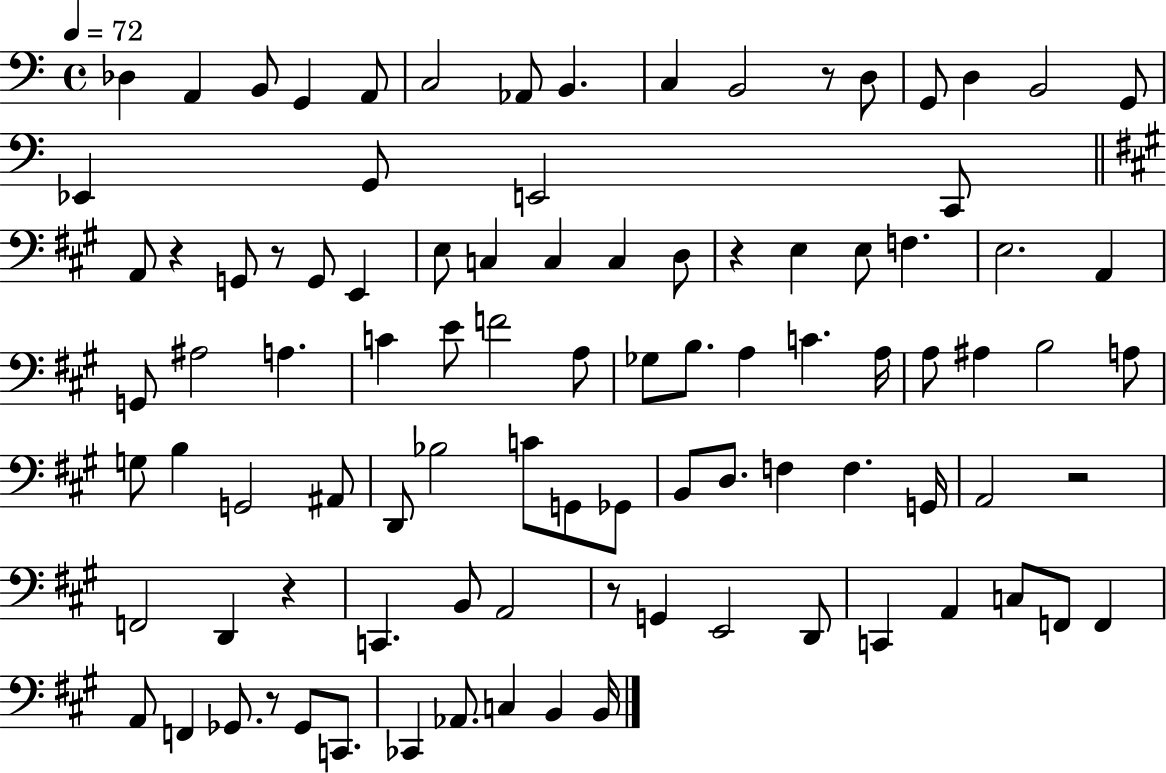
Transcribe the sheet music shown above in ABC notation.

X:1
T:
M:C
L:1/8
Q:1/4=72
K:C clef=bass
_D,2 A,,2 B,, G,,2 A,, | C,4 _A,, B,,3 | C,2 B,,4 z D, | G,, D,2 B,,4 G,, |
_E,,2 G,, =E,,4 C,, ||
K:A clef=bass
A,, z2 =G,, z =G,, E,,2 | E, =C,2 =C,2 =C,2 D, | z2 E,2 E, =F,3 | E,6 A,,2 |
=G,, ^A,4 =A,3 | =C2 E =F4 A, | _G, B,3/2 A,2 =C3 A,/2 | A, ^A,2 B,4 =A, |
=G, B,2 =G,,4 ^A,, | D,, _B,4 =C =G,, _G,, | B,, D,3/2 =F,2 =F,3 =G,,/2 | A,,4 z4 |
=F,,4 D,,2 z2 | =C,,3 B,, A,,4 | z =G,,2 E,,4 D,, | =C,,2 A,,2 =C, =F,, =F,,2 |
A,, =F,,2 _G,,3/2 z _G,, =C,,3/2 | _C,,2 _A,,3/2 =C,2 B,,2 B,,/2 |]